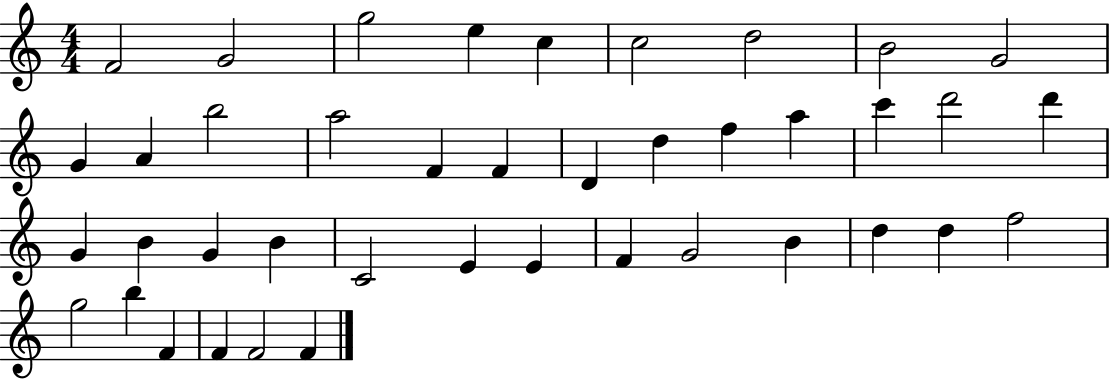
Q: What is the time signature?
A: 4/4